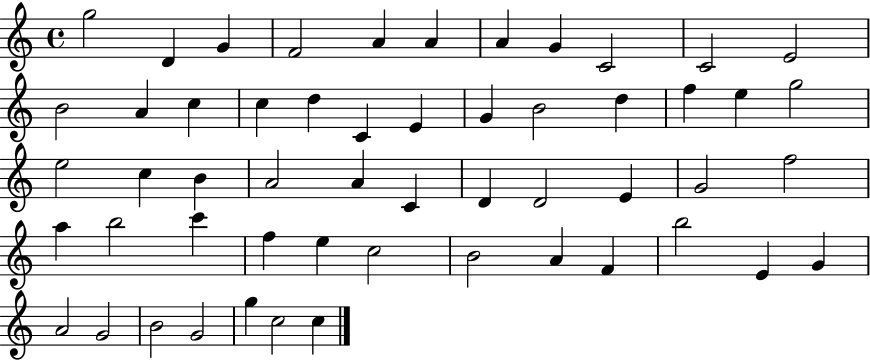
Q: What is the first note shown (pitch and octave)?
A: G5